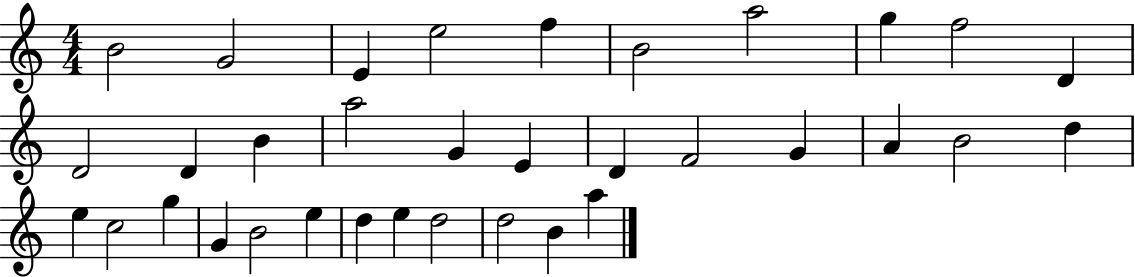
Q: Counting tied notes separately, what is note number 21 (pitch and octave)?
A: B4